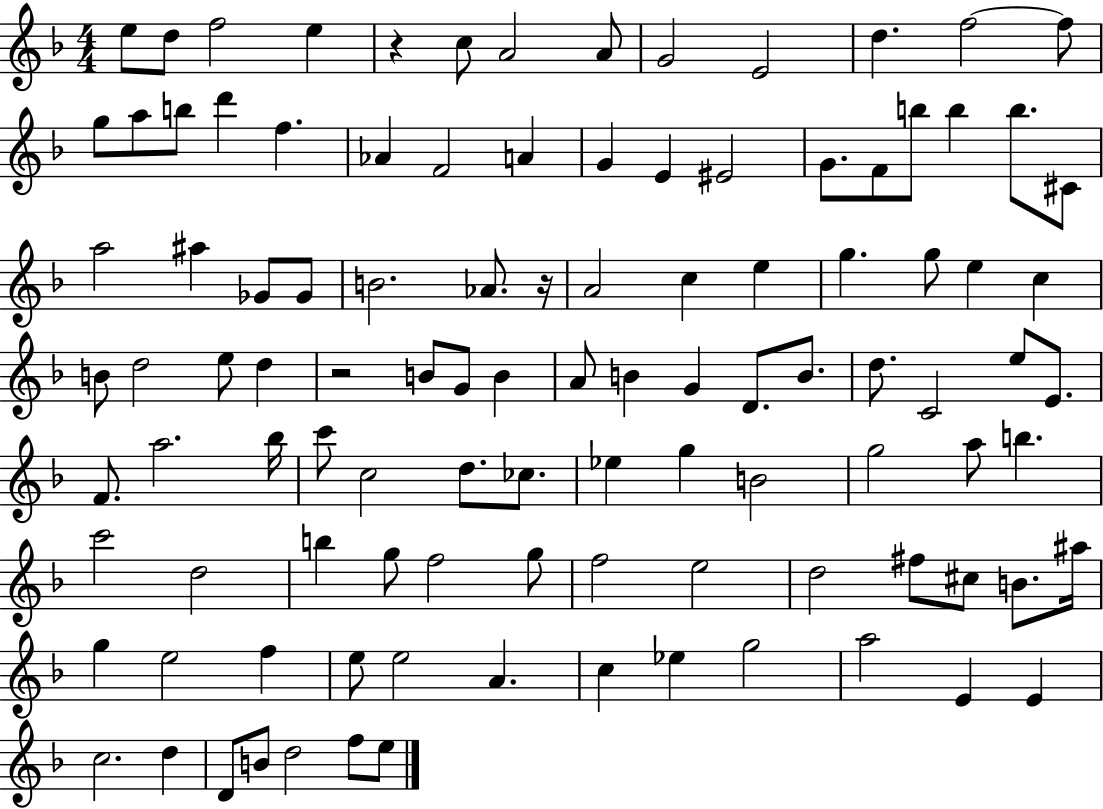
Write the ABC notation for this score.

X:1
T:
M:4/4
L:1/8
K:F
e d f4 e2 | z2 c A4 A | G4 E4 | d3 f4- f |
g a =b d'2 f3 | _A2 F4 =A2 | G2 E2 ^E4 | G3/2 F =b =b2 =b3/2 ^C |
a4 ^a2 _G _G | =B6 _A3/2 z/2 | A4 c2 e2 | g3 g e2 c2 |
=B d4 e d2 | z4 =B G =B2 | A =B2 G2 D3/2 =B3/2 | d3/2 C4 e E3/2 |
F3/2 a6 b/2 | c' c4 d3/2 _c3/2 | _e2 g2 =B4 | g4 a =b3 |
c'4 d4 | =b2 g f4 g | f4 e4 | d4 ^f ^c =B3/2 ^a/2 |
g2 e4 f2 | e e4 A3 | c2 _e2 g4 | a4 E2 E2 |
c6 d2 | D =B d4 f e |]